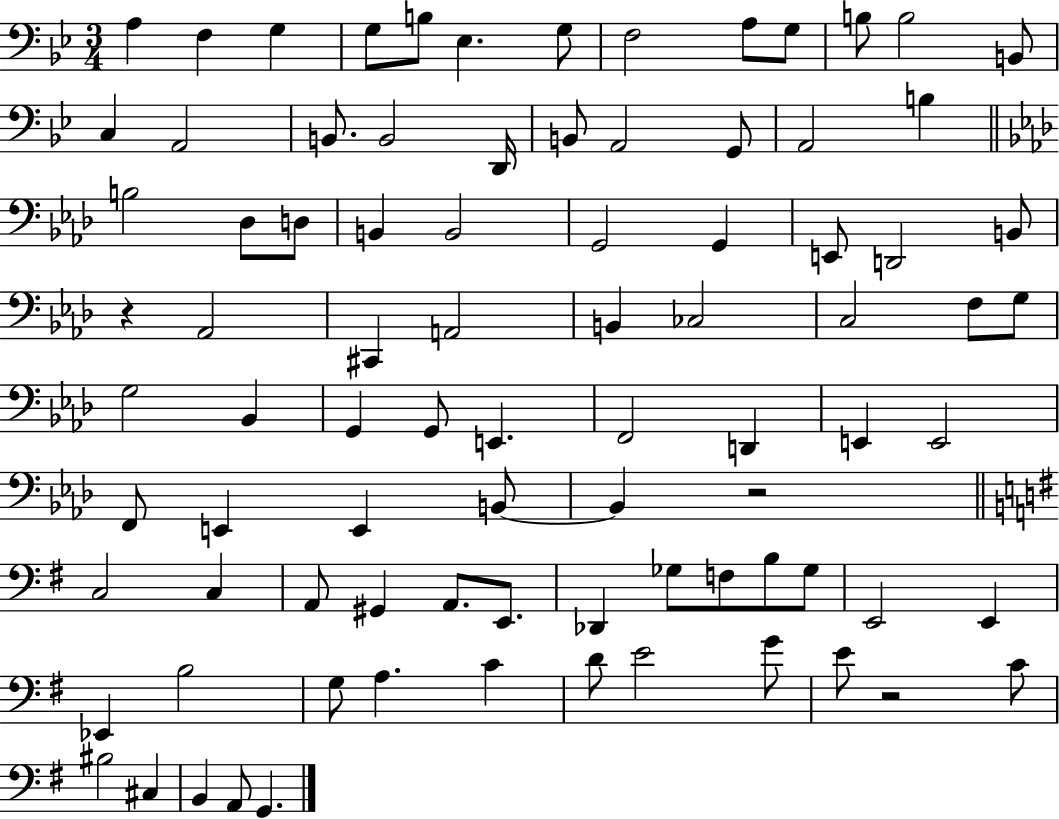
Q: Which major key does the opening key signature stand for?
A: Bb major